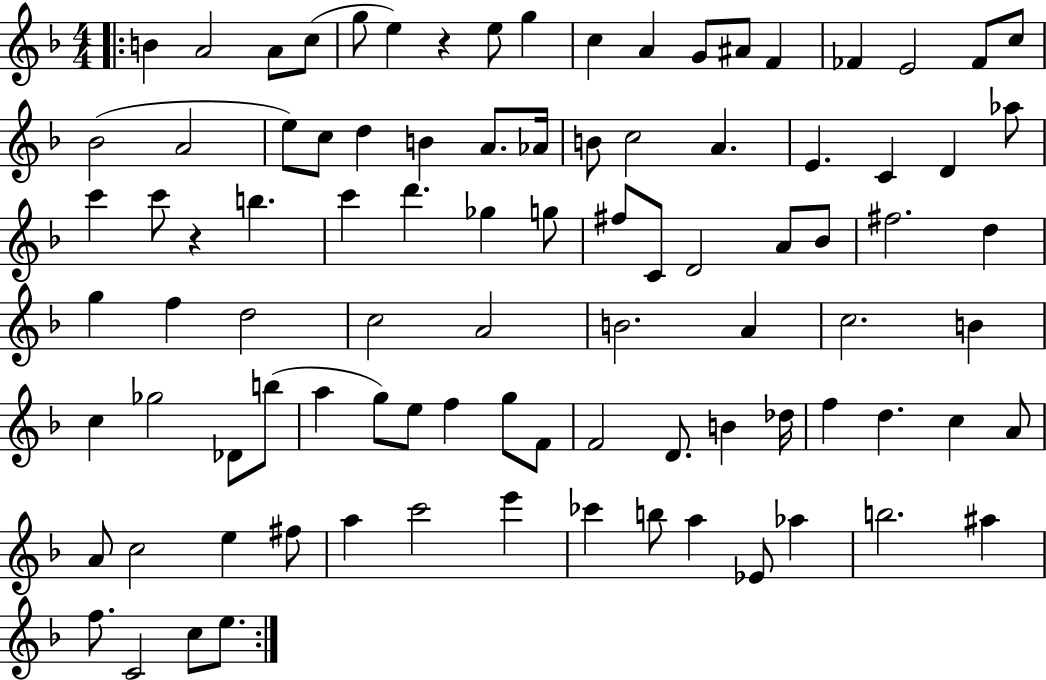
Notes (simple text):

B4/q A4/h A4/e C5/e G5/e E5/q R/q E5/e G5/q C5/q A4/q G4/e A#4/e F4/q Fb4/q E4/h Fb4/e C5/e Bb4/h A4/h E5/e C5/e D5/q B4/q A4/e. Ab4/s B4/e C5/h A4/q. E4/q. C4/q D4/q Ab5/e C6/q C6/e R/q B5/q. C6/q D6/q. Gb5/q G5/e F#5/e C4/e D4/h A4/e Bb4/e F#5/h. D5/q G5/q F5/q D5/h C5/h A4/h B4/h. A4/q C5/h. B4/q C5/q Gb5/h Db4/e B5/e A5/q G5/e E5/e F5/q G5/e F4/e F4/h D4/e. B4/q Db5/s F5/q D5/q. C5/q A4/e A4/e C5/h E5/q F#5/e A5/q C6/h E6/q Cb6/q B5/e A5/q Eb4/e Ab5/q B5/h. A#5/q F5/e. C4/h C5/e E5/e.